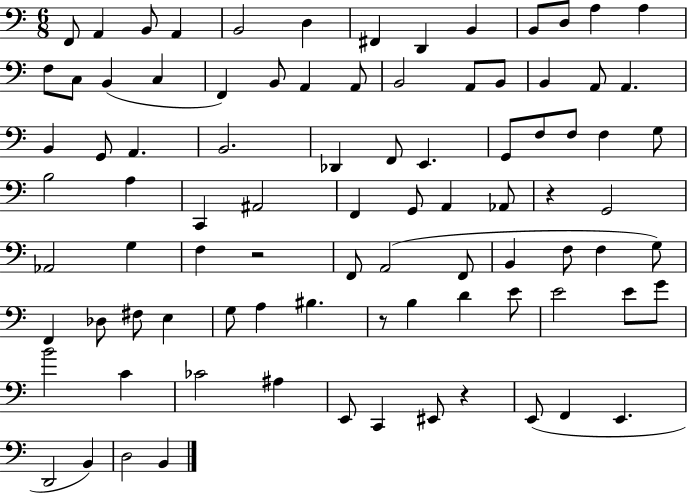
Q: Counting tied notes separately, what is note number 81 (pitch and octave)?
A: E2